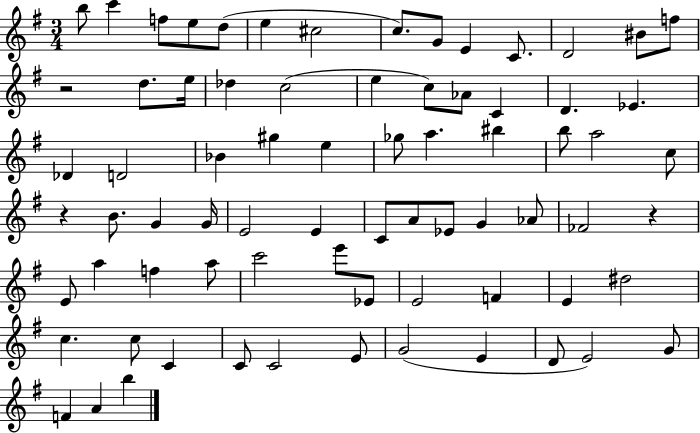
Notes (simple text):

B5/e C6/q F5/e E5/e D5/e E5/q C#5/h C5/e. G4/e E4/q C4/e. D4/h B#4/e F5/e R/h D5/e. E5/s Db5/q C5/h E5/q C5/e Ab4/e C4/q D4/q. Eb4/q. Db4/q D4/h Bb4/q G#5/q E5/q Gb5/e A5/q. B#5/q B5/e A5/h C5/e R/q B4/e. G4/q G4/s E4/h E4/q C4/e A4/e Eb4/e G4/q Ab4/e Fb4/h R/q E4/e A5/q F5/q A5/e C6/h E6/e Eb4/e E4/h F4/q E4/q D#5/h C5/q. C5/e C4/q C4/e C4/h E4/e G4/h E4/q D4/e E4/h G4/e F4/q A4/q B5/q